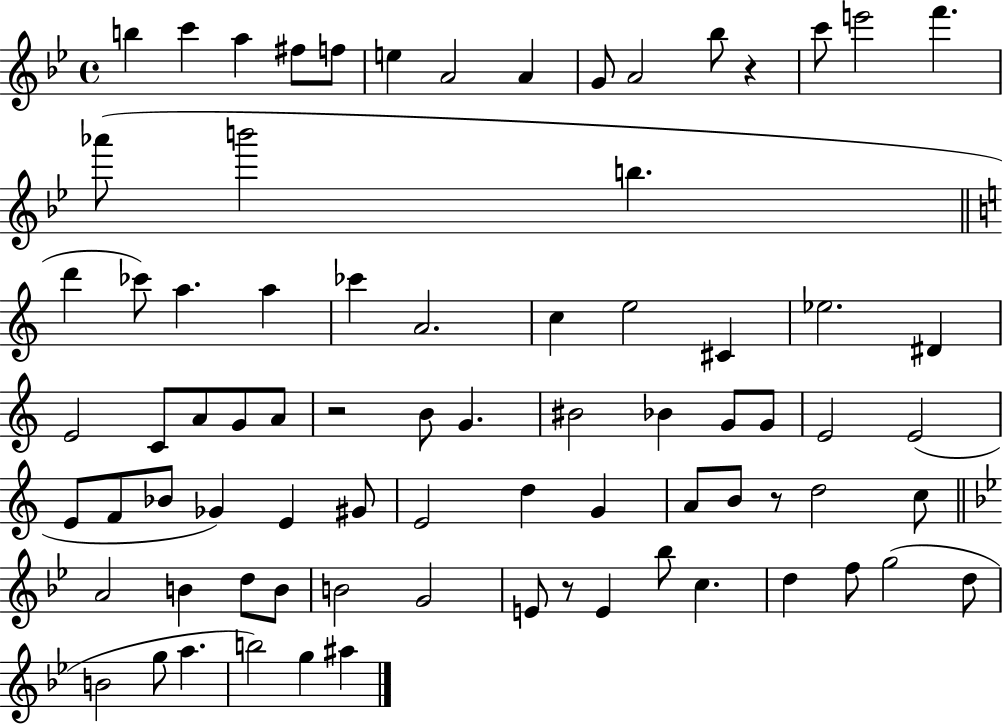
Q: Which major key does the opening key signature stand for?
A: Bb major